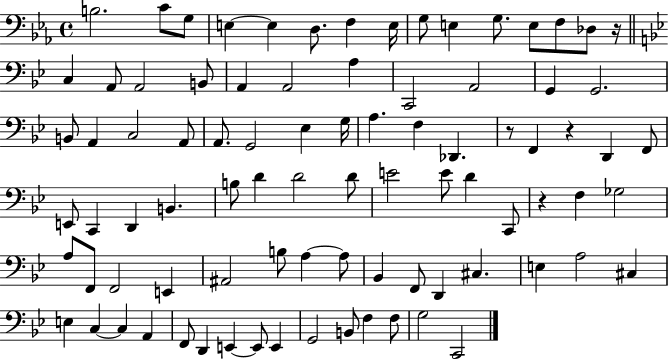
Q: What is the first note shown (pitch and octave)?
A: B3